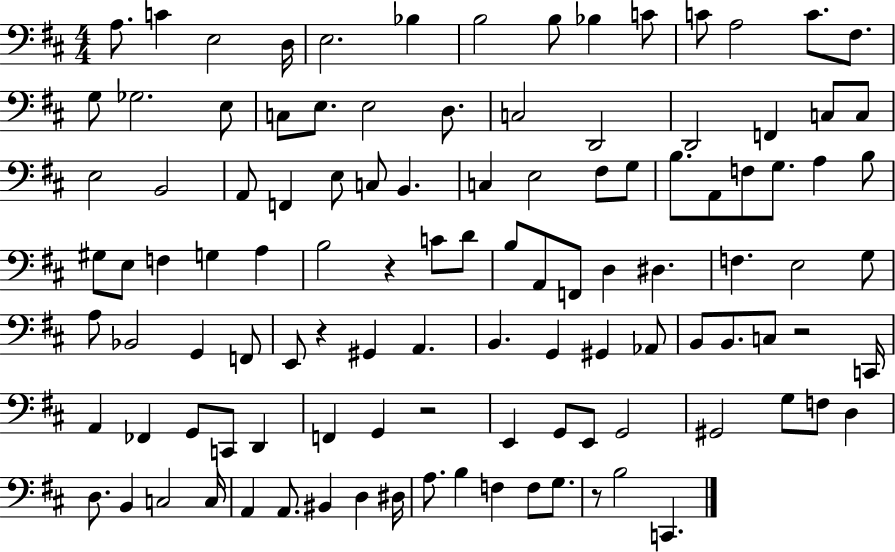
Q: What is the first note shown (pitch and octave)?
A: A3